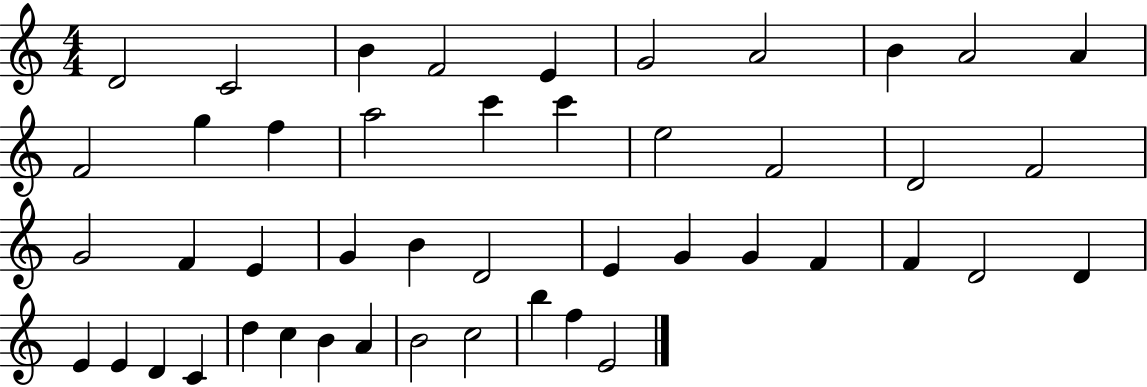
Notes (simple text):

D4/h C4/h B4/q F4/h E4/q G4/h A4/h B4/q A4/h A4/q F4/h G5/q F5/q A5/h C6/q C6/q E5/h F4/h D4/h F4/h G4/h F4/q E4/q G4/q B4/q D4/h E4/q G4/q G4/q F4/q F4/q D4/h D4/q E4/q E4/q D4/q C4/q D5/q C5/q B4/q A4/q B4/h C5/h B5/q F5/q E4/h